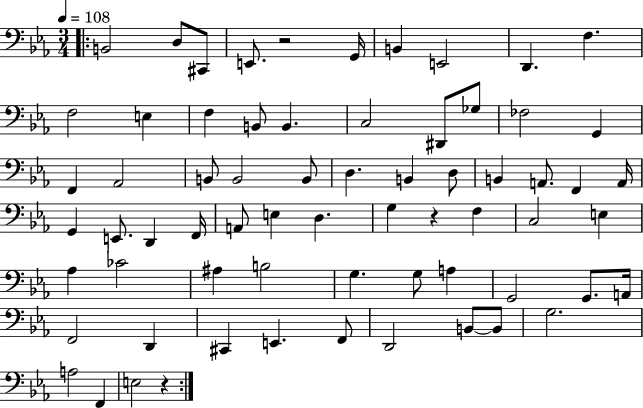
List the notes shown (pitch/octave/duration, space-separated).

B2/h D3/e C#2/e E2/e. R/h G2/s B2/q E2/h D2/q. F3/q. F3/h E3/q F3/q B2/e B2/q. C3/h D#2/e Gb3/e Fb3/h G2/q F2/q Ab2/h B2/e B2/h B2/e D3/q. B2/q D3/e B2/q A2/e. F2/q A2/s G2/q E2/e. D2/q F2/s A2/e E3/q D3/q. G3/q R/q F3/q C3/h E3/q Ab3/q Cb4/h A#3/q B3/h G3/q. G3/e A3/q G2/h G2/e. A2/s F2/h D2/q C#2/q E2/q. F2/e D2/h B2/e B2/e G3/h. A3/h F2/q E3/h R/q